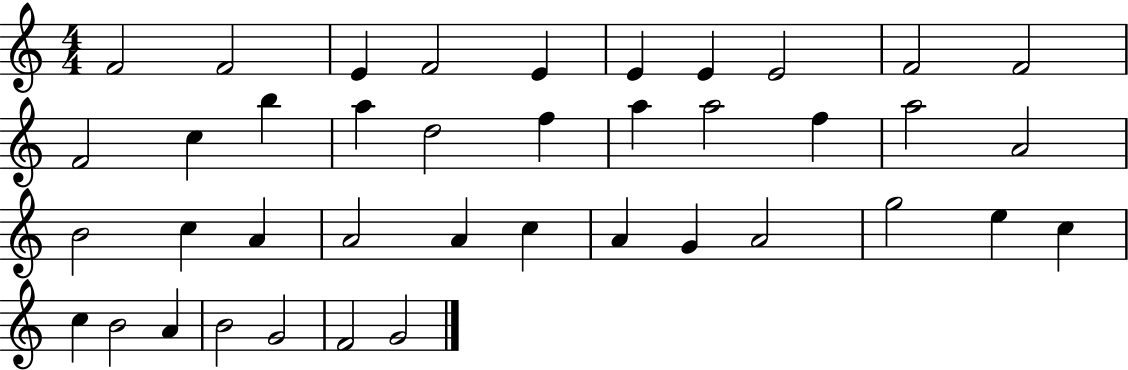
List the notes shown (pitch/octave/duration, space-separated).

F4/h F4/h E4/q F4/h E4/q E4/q E4/q E4/h F4/h F4/h F4/h C5/q B5/q A5/q D5/h F5/q A5/q A5/h F5/q A5/h A4/h B4/h C5/q A4/q A4/h A4/q C5/q A4/q G4/q A4/h G5/h E5/q C5/q C5/q B4/h A4/q B4/h G4/h F4/h G4/h